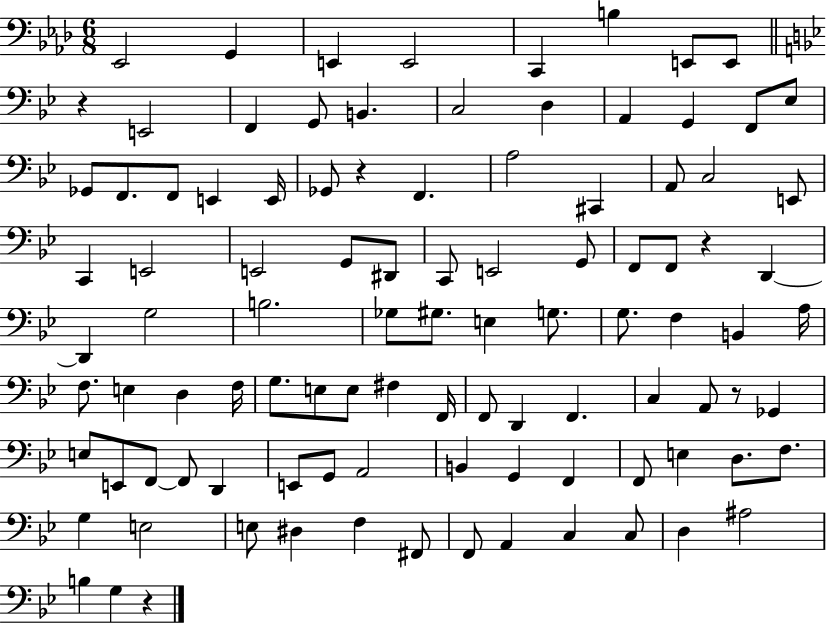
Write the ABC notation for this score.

X:1
T:
M:6/8
L:1/8
K:Ab clef=bass
E,,4 G,,2 | =E,,2 =E,,4 | C,,2 =B,2 =E,, =E,, ||
K:Bb clef=bass
z2 =E,,4 | F,,2 G,, =B,,3 | C,4 D,2 | A,,2 G,,2 F,, E, |
_G,, F,,3/2 F,, =E,,2 =E,,/2 | _G,, z2 F,,3 | A,4 ^C,,2 | A,, C,4 =E,, |
C,,2 =E,,4 | =E,,4 G,, ^D,, | C,, =E,,4 G,, | F,, F,, z2 D,,2- |
D,,2 G,4 | =B,6 | _G, ^G,3/2 =E,2 =G,3/2 | G,3/2 F,2 =B,,2 A,/2 |
F,3/2 =E,2 D,2 F,/2 | G,3/2 =E, =E, ^F,2 =F,,/2 | F,, D,,2 F,,3 | C,2 A,, z _G,,2 |
=E, =E,, F,,- F,, D,,2 | =E,, G,, A,,4 | =B,,2 G,,2 F,,2 | F,, =E,2 D,3/2 F,3/2 |
G,2 =E,4 | =E, ^D,2 F,2 ^F,, | F,, A,,2 C,2 C, | D,2 ^A,4 |
=B,2 G,2 z2 |]